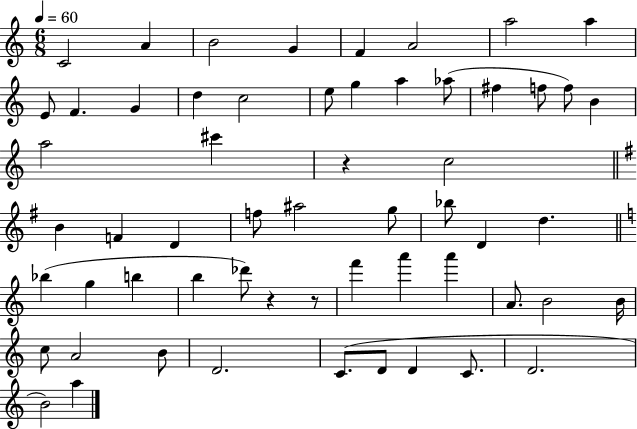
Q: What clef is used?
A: treble